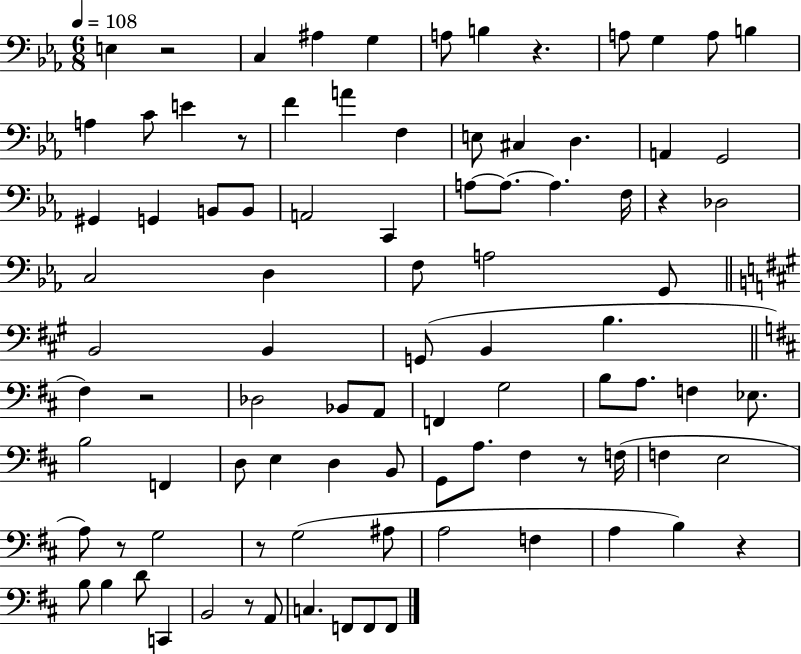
X:1
T:
M:6/8
L:1/8
Q:1/4=108
K:Eb clef=bass
=E,2 z4 | C,2 ^A,2 G,2 | =A, =B,2 z3 | =A, G,2 =A, =B,2 |
=A,2 C =E2 z | F2 =A2 F,2 | =E, ^C,2 D,3 | =A,,2 G,,4 |
^G,,2 =G,,2 =B,, =B,, | =A,,4 C,,2 | =A,- =A,3/2- =A,3 F,/2 | z2 _D,4 |
C,4 D,2 | F, =A,4 G,, ||
K:A clef=bass
B,,4 B,,2 | (=G,, B,,2 B,3 ||
K:D clef=bass
F,2) z4 | _D,4 _B,, A,, | =F,,2 G,4 | B, A,3/2 =F,2 _E,3/2 |
B,4 =F,,2 | D, E,2 D,2 B,, | G,, A,3/2 F,2 z (=F,/2 | =F,2 E,4 |
A,) z G,4 | z (G,4 ^A, | A,4 =F,2 | A,2 B,2) z2 |
B, B,2 D =C,,2 | B,,4 z A,, | =C,3 =F,, =F,, =F,, |]